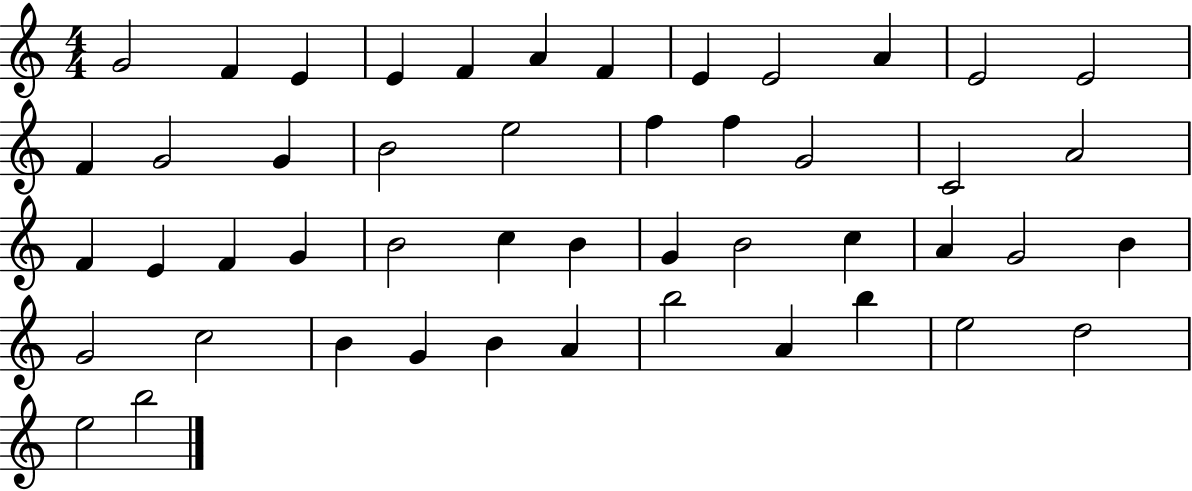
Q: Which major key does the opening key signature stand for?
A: C major